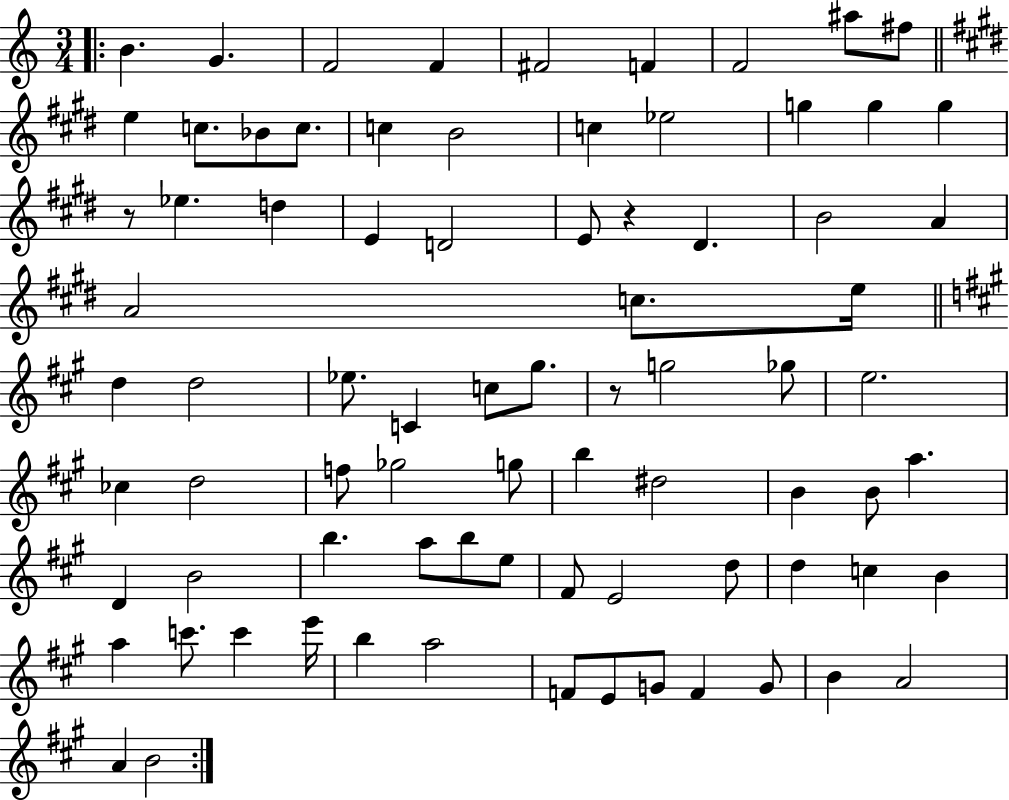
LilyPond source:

{
  \clef treble
  \numericTimeSignature
  \time 3/4
  \key c \major
  \repeat volta 2 { \bar ".|:" b'4. g'4. | f'2 f'4 | fis'2 f'4 | f'2 ais''8 fis''8 | \break \bar "||" \break \key e \major e''4 c''8. bes'8 c''8. | c''4 b'2 | c''4 ees''2 | g''4 g''4 g''4 | \break r8 ees''4. d''4 | e'4 d'2 | e'8 r4 dis'4. | b'2 a'4 | \break a'2 c''8. e''16 | \bar "||" \break \key a \major d''4 d''2 | ees''8. c'4 c''8 gis''8. | r8 g''2 ges''8 | e''2. | \break ces''4 d''2 | f''8 ges''2 g''8 | b''4 dis''2 | b'4 b'8 a''4. | \break d'4 b'2 | b''4. a''8 b''8 e''8 | fis'8 e'2 d''8 | d''4 c''4 b'4 | \break a''4 c'''8. c'''4 e'''16 | b''4 a''2 | f'8 e'8 g'8 f'4 g'8 | b'4 a'2 | \break a'4 b'2 | }
}